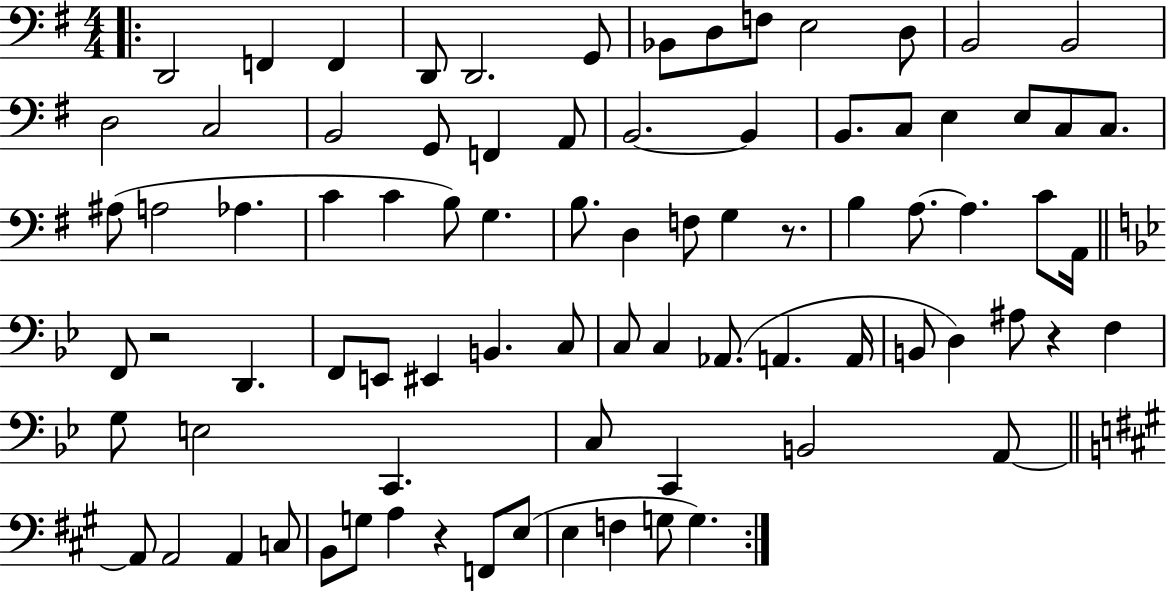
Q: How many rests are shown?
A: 4